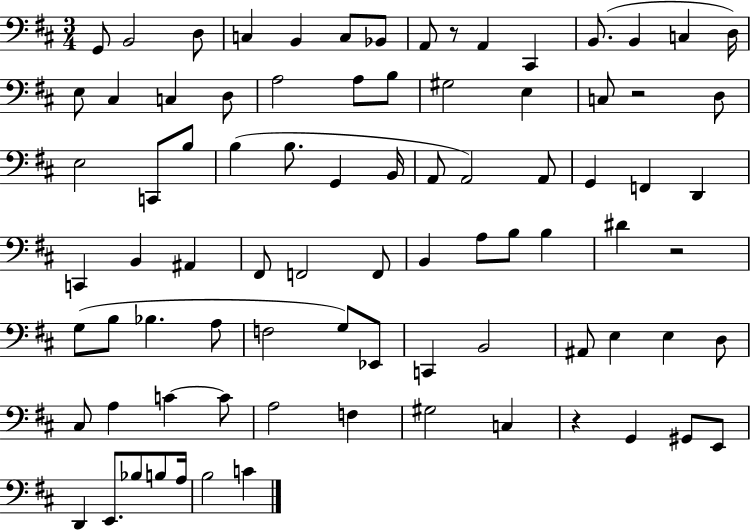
X:1
T:
M:3/4
L:1/8
K:D clef=bass
G,, B,,4 D, | =C,2 B,,2 =C, _B,, | A,, z A,,2 C,,2 | (B,,3/2 B,,2 =C,2 D,/2) |
E, C,2 =C,2 D, | A,4 A, B, | ^G,4 E,2 | =C, z4 D, |
E,4 =C,, B, | (B,2 B,3/2 G,,2 B,,/2 | A,, A,,4) A,, | G,,2 =F,,2 D,,2 |
=C,,2 B,,2 ^A,,2 | F,, =F,,4 =F,, | B,,2 A, B, B,2 | ^D2 z4 |
(G, B, _B,3 A, | =F,4 G,) _E,, | =C,,2 B,,4 | ^A,, E,2 E,2 D, |
C, A,2 =C2- =C | A,4 =F,2 | ^G,4 =C,2 | z2 G,,2 ^G,, E,, |
D,,2 E,,3/2 _B, =B, A,/2 | B,4 =C2 |]